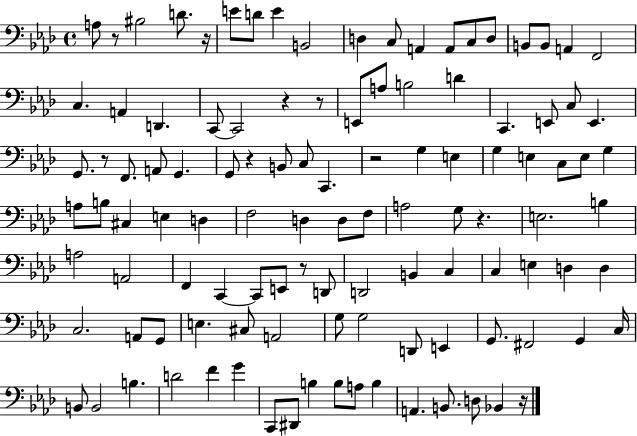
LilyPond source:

{
  \clef bass
  \time 4/4
  \defaultTimeSignature
  \key aes \major
  a8 r8 bis2 d'8. r16 | e'8 d'8 e'4 b,2 | d4 c8 a,4 a,8 c8 d8 | b,8 b,8 a,4 f,2 | \break c4. a,4 d,4. | c,8~ c,2 r4 r8 | e,8 a8 b2 d'4 | c,4. e,8 c8 e,4. | \break g,8. r8 f,8. a,8 g,4. | g,8 r4 b,8 c8 c,4. | r2 g4 e4 | g4 e4 c8 e8 g4 | \break a8 b8 cis4 e4 d4 | f2 d4 d8 f8 | a2 g8 r4. | e2. b4 | \break a2 a,2 | f,4 c,4~ c,8 e,8 r8 d,8 | d,2 b,4 c4 | c4 e4 d4 d4 | \break c2. a,8 g,8 | e4. cis8 a,2 | g8 g2 d,8 e,4 | g,8. fis,2 g,4 c16 | \break b,8 b,2 b4. | d'2 f'4 g'4 | c,8 dis,8 b4 b8 a8 b4 | a,4. b,8. d8 bes,4 r16 | \break \bar "|."
}